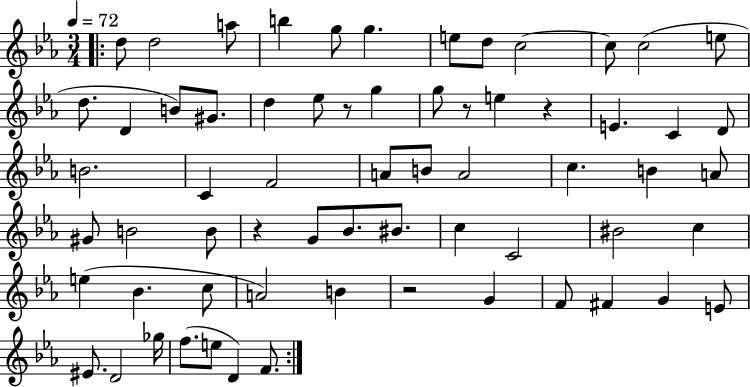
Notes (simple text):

D5/e D5/h A5/e B5/q G5/e G5/q. E5/e D5/e C5/h C5/e C5/h E5/e D5/e. D4/q B4/e G#4/e. D5/q Eb5/e R/e G5/q G5/e R/e E5/q R/q E4/q. C4/q D4/e B4/h. C4/q F4/h A4/e B4/e A4/h C5/q. B4/q A4/e G#4/e B4/h B4/e R/q G4/e Bb4/e. B#4/e. C5/q C4/h B#4/h C5/q E5/q Bb4/q. C5/e A4/h B4/q R/h G4/q F4/e F#4/q G4/q E4/e E#4/e. D4/h Gb5/s F5/e. E5/e D4/q F4/e.